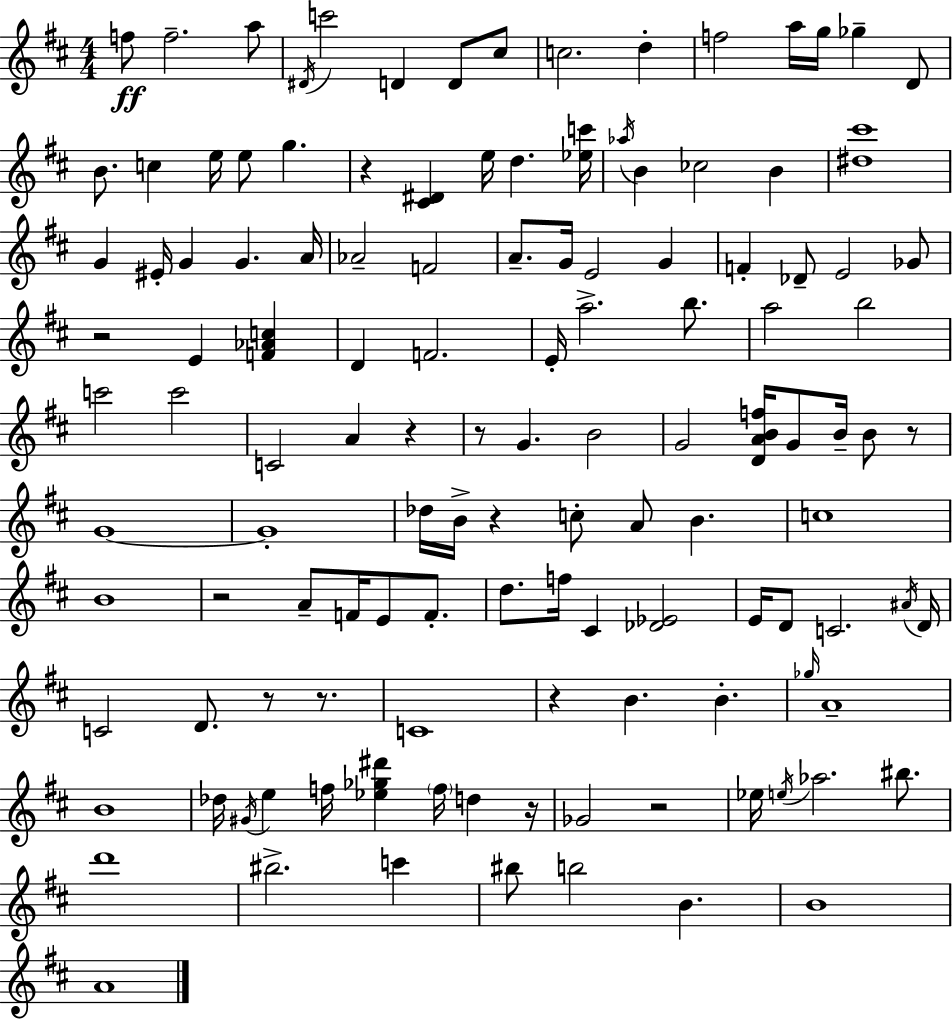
F5/e F5/h. A5/e {D#4/s} C6/h D4/q D4/e C#5/e C5/h. D5/q F5/h A5/s G5/s Gb5/q D4/e B4/e. C5/q E5/s E5/e G5/q. R/q [C#4,D#4]/q E5/s D5/q. [Eb5,C6]/s {Ab5/s} B4/q Cb5/h B4/q [D#5,C#6]/w G4/q E#4/s G4/q G4/q. A4/s Ab4/h F4/h A4/e. G4/s E4/h G4/q F4/q Db4/e E4/h Gb4/e R/h E4/q [F4,Ab4,C5]/q D4/q F4/h. E4/s A5/h. B5/e. A5/h B5/h C6/h C6/h C4/h A4/q R/q R/e G4/q. B4/h G4/h [D4,A4,B4,F5]/s G4/e B4/s B4/e R/e G4/w G4/w Db5/s B4/s R/q C5/e A4/e B4/q. C5/w B4/w R/h A4/e F4/s E4/e F4/e. D5/e. F5/s C#4/q [Db4,Eb4]/h E4/s D4/e C4/h. {A#4/s} D4/s C4/h D4/e. R/e R/e. C4/w R/q B4/q. B4/q. {Gb5/s} A4/w B4/w Db5/s {G#4/s} E5/q F5/s [Eb5,Gb5,D#6]/q F5/s D5/q R/s Gb4/h R/h Eb5/s {E5/s} Ab5/h. B#5/e. D6/w B#5/h. C6/q B#5/e B5/h B4/q. B4/w A4/w